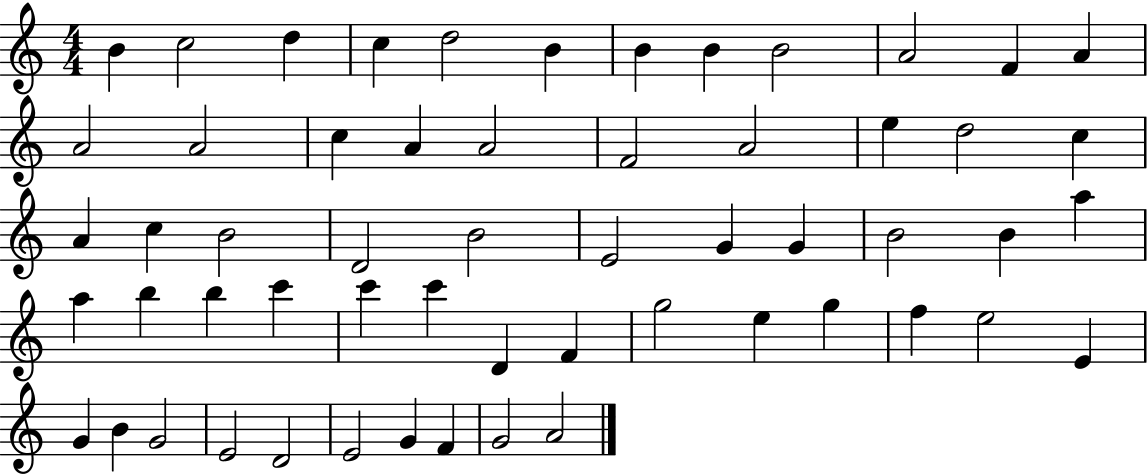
{
  \clef treble
  \numericTimeSignature
  \time 4/4
  \key c \major
  b'4 c''2 d''4 | c''4 d''2 b'4 | b'4 b'4 b'2 | a'2 f'4 a'4 | \break a'2 a'2 | c''4 a'4 a'2 | f'2 a'2 | e''4 d''2 c''4 | \break a'4 c''4 b'2 | d'2 b'2 | e'2 g'4 g'4 | b'2 b'4 a''4 | \break a''4 b''4 b''4 c'''4 | c'''4 c'''4 d'4 f'4 | g''2 e''4 g''4 | f''4 e''2 e'4 | \break g'4 b'4 g'2 | e'2 d'2 | e'2 g'4 f'4 | g'2 a'2 | \break \bar "|."
}